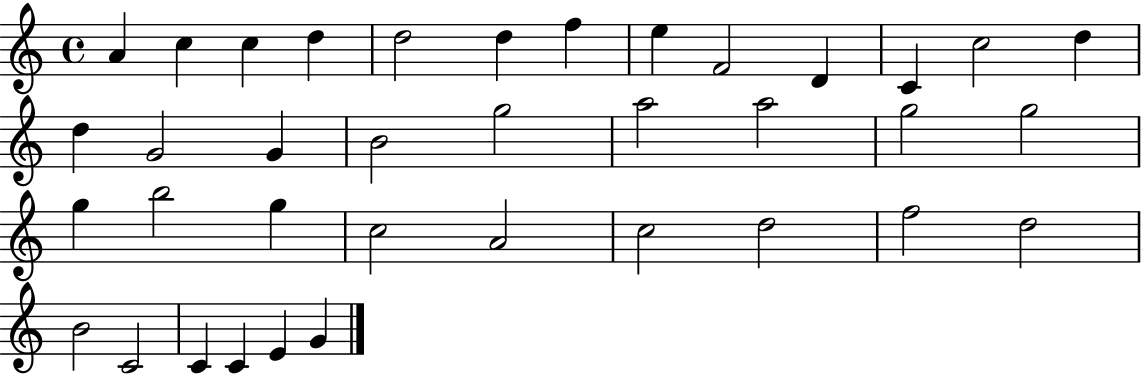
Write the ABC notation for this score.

X:1
T:
M:C
L:1/8
K:C
A2 c2 c2 d2 | d4 d2 f2 | e2 F4 D2 | C2 c4 d2 |
d2 G4 G2 | B4 g4 | a4 a4 | g4 g4 |
g2 b4 g2 | c4 A4 | c4 d4 | f4 d4 |
B4 C4 | C2 C2 E2 G2 |]